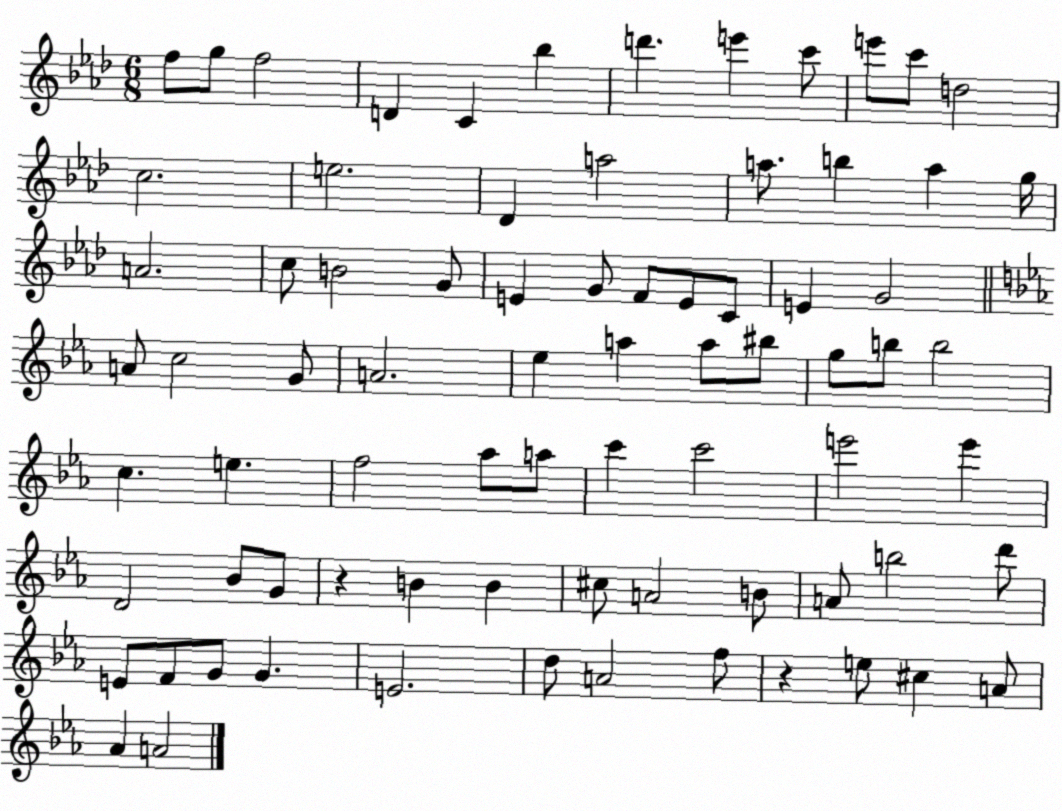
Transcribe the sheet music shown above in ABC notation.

X:1
T:
M:6/8
L:1/8
K:Ab
f g f4 | =D2 C2 b2 | =d'3 =e'2 c' | =e' c' =d4 |
c6 | =e6 | D2 =a4 | =a3/2 =b2 =a2 g/2 |
=A6 | c =B4 G | =E2 G F =E C | =E2 G4 ||
K:Eb
=A c4 G | =A6 | e2 =a2 =a ^b | g =b =b4 |
c3 =e3 | f4 a =a | c'2 c'4 | =e'4 =e'2 |
D4 B G | z2 =B2 =B2 | ^c =A4 =B | =A =b4 d' |
=E F G G3 | =E6 | d =A4 f | z2 =e ^c2 =A |
A2 =A4 |]